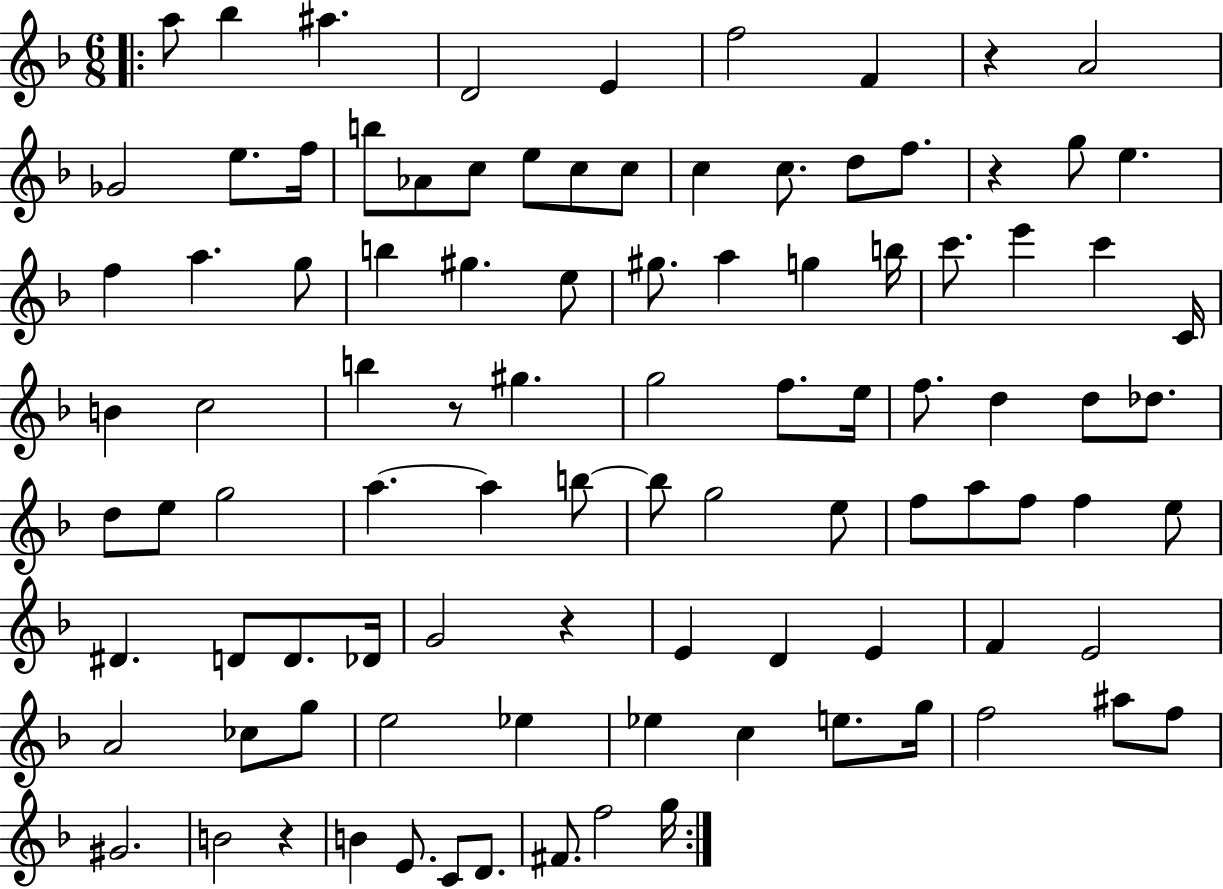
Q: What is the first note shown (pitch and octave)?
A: A5